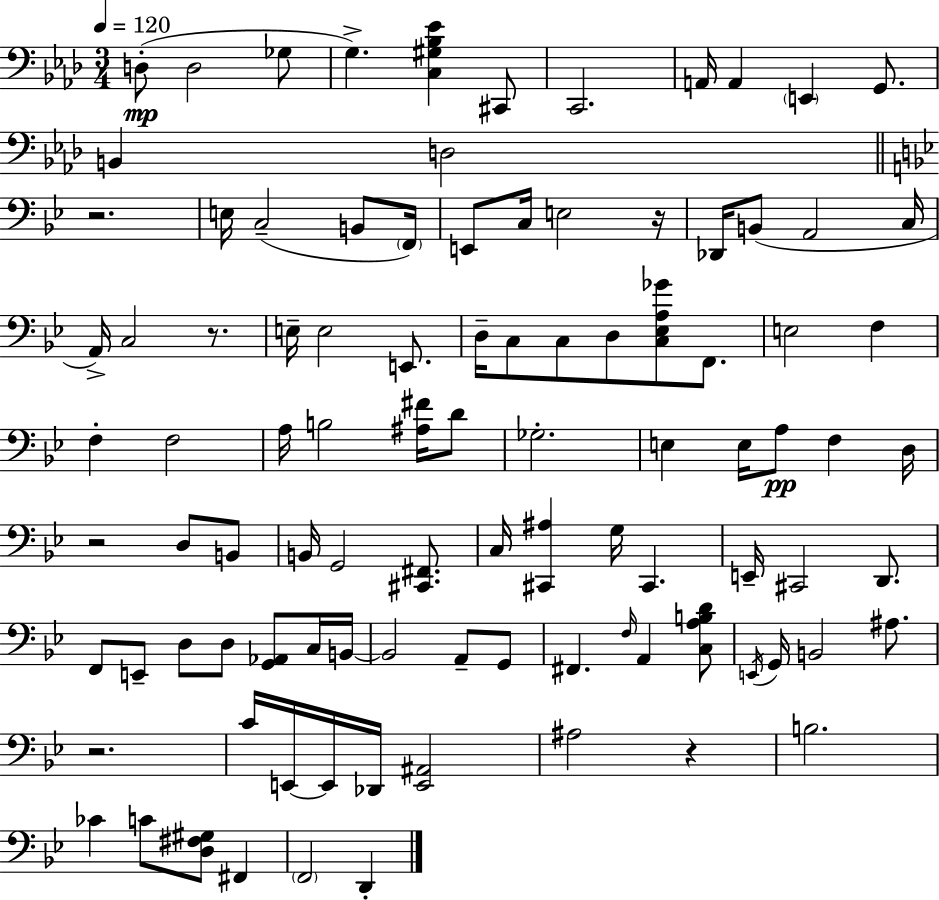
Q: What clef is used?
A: bass